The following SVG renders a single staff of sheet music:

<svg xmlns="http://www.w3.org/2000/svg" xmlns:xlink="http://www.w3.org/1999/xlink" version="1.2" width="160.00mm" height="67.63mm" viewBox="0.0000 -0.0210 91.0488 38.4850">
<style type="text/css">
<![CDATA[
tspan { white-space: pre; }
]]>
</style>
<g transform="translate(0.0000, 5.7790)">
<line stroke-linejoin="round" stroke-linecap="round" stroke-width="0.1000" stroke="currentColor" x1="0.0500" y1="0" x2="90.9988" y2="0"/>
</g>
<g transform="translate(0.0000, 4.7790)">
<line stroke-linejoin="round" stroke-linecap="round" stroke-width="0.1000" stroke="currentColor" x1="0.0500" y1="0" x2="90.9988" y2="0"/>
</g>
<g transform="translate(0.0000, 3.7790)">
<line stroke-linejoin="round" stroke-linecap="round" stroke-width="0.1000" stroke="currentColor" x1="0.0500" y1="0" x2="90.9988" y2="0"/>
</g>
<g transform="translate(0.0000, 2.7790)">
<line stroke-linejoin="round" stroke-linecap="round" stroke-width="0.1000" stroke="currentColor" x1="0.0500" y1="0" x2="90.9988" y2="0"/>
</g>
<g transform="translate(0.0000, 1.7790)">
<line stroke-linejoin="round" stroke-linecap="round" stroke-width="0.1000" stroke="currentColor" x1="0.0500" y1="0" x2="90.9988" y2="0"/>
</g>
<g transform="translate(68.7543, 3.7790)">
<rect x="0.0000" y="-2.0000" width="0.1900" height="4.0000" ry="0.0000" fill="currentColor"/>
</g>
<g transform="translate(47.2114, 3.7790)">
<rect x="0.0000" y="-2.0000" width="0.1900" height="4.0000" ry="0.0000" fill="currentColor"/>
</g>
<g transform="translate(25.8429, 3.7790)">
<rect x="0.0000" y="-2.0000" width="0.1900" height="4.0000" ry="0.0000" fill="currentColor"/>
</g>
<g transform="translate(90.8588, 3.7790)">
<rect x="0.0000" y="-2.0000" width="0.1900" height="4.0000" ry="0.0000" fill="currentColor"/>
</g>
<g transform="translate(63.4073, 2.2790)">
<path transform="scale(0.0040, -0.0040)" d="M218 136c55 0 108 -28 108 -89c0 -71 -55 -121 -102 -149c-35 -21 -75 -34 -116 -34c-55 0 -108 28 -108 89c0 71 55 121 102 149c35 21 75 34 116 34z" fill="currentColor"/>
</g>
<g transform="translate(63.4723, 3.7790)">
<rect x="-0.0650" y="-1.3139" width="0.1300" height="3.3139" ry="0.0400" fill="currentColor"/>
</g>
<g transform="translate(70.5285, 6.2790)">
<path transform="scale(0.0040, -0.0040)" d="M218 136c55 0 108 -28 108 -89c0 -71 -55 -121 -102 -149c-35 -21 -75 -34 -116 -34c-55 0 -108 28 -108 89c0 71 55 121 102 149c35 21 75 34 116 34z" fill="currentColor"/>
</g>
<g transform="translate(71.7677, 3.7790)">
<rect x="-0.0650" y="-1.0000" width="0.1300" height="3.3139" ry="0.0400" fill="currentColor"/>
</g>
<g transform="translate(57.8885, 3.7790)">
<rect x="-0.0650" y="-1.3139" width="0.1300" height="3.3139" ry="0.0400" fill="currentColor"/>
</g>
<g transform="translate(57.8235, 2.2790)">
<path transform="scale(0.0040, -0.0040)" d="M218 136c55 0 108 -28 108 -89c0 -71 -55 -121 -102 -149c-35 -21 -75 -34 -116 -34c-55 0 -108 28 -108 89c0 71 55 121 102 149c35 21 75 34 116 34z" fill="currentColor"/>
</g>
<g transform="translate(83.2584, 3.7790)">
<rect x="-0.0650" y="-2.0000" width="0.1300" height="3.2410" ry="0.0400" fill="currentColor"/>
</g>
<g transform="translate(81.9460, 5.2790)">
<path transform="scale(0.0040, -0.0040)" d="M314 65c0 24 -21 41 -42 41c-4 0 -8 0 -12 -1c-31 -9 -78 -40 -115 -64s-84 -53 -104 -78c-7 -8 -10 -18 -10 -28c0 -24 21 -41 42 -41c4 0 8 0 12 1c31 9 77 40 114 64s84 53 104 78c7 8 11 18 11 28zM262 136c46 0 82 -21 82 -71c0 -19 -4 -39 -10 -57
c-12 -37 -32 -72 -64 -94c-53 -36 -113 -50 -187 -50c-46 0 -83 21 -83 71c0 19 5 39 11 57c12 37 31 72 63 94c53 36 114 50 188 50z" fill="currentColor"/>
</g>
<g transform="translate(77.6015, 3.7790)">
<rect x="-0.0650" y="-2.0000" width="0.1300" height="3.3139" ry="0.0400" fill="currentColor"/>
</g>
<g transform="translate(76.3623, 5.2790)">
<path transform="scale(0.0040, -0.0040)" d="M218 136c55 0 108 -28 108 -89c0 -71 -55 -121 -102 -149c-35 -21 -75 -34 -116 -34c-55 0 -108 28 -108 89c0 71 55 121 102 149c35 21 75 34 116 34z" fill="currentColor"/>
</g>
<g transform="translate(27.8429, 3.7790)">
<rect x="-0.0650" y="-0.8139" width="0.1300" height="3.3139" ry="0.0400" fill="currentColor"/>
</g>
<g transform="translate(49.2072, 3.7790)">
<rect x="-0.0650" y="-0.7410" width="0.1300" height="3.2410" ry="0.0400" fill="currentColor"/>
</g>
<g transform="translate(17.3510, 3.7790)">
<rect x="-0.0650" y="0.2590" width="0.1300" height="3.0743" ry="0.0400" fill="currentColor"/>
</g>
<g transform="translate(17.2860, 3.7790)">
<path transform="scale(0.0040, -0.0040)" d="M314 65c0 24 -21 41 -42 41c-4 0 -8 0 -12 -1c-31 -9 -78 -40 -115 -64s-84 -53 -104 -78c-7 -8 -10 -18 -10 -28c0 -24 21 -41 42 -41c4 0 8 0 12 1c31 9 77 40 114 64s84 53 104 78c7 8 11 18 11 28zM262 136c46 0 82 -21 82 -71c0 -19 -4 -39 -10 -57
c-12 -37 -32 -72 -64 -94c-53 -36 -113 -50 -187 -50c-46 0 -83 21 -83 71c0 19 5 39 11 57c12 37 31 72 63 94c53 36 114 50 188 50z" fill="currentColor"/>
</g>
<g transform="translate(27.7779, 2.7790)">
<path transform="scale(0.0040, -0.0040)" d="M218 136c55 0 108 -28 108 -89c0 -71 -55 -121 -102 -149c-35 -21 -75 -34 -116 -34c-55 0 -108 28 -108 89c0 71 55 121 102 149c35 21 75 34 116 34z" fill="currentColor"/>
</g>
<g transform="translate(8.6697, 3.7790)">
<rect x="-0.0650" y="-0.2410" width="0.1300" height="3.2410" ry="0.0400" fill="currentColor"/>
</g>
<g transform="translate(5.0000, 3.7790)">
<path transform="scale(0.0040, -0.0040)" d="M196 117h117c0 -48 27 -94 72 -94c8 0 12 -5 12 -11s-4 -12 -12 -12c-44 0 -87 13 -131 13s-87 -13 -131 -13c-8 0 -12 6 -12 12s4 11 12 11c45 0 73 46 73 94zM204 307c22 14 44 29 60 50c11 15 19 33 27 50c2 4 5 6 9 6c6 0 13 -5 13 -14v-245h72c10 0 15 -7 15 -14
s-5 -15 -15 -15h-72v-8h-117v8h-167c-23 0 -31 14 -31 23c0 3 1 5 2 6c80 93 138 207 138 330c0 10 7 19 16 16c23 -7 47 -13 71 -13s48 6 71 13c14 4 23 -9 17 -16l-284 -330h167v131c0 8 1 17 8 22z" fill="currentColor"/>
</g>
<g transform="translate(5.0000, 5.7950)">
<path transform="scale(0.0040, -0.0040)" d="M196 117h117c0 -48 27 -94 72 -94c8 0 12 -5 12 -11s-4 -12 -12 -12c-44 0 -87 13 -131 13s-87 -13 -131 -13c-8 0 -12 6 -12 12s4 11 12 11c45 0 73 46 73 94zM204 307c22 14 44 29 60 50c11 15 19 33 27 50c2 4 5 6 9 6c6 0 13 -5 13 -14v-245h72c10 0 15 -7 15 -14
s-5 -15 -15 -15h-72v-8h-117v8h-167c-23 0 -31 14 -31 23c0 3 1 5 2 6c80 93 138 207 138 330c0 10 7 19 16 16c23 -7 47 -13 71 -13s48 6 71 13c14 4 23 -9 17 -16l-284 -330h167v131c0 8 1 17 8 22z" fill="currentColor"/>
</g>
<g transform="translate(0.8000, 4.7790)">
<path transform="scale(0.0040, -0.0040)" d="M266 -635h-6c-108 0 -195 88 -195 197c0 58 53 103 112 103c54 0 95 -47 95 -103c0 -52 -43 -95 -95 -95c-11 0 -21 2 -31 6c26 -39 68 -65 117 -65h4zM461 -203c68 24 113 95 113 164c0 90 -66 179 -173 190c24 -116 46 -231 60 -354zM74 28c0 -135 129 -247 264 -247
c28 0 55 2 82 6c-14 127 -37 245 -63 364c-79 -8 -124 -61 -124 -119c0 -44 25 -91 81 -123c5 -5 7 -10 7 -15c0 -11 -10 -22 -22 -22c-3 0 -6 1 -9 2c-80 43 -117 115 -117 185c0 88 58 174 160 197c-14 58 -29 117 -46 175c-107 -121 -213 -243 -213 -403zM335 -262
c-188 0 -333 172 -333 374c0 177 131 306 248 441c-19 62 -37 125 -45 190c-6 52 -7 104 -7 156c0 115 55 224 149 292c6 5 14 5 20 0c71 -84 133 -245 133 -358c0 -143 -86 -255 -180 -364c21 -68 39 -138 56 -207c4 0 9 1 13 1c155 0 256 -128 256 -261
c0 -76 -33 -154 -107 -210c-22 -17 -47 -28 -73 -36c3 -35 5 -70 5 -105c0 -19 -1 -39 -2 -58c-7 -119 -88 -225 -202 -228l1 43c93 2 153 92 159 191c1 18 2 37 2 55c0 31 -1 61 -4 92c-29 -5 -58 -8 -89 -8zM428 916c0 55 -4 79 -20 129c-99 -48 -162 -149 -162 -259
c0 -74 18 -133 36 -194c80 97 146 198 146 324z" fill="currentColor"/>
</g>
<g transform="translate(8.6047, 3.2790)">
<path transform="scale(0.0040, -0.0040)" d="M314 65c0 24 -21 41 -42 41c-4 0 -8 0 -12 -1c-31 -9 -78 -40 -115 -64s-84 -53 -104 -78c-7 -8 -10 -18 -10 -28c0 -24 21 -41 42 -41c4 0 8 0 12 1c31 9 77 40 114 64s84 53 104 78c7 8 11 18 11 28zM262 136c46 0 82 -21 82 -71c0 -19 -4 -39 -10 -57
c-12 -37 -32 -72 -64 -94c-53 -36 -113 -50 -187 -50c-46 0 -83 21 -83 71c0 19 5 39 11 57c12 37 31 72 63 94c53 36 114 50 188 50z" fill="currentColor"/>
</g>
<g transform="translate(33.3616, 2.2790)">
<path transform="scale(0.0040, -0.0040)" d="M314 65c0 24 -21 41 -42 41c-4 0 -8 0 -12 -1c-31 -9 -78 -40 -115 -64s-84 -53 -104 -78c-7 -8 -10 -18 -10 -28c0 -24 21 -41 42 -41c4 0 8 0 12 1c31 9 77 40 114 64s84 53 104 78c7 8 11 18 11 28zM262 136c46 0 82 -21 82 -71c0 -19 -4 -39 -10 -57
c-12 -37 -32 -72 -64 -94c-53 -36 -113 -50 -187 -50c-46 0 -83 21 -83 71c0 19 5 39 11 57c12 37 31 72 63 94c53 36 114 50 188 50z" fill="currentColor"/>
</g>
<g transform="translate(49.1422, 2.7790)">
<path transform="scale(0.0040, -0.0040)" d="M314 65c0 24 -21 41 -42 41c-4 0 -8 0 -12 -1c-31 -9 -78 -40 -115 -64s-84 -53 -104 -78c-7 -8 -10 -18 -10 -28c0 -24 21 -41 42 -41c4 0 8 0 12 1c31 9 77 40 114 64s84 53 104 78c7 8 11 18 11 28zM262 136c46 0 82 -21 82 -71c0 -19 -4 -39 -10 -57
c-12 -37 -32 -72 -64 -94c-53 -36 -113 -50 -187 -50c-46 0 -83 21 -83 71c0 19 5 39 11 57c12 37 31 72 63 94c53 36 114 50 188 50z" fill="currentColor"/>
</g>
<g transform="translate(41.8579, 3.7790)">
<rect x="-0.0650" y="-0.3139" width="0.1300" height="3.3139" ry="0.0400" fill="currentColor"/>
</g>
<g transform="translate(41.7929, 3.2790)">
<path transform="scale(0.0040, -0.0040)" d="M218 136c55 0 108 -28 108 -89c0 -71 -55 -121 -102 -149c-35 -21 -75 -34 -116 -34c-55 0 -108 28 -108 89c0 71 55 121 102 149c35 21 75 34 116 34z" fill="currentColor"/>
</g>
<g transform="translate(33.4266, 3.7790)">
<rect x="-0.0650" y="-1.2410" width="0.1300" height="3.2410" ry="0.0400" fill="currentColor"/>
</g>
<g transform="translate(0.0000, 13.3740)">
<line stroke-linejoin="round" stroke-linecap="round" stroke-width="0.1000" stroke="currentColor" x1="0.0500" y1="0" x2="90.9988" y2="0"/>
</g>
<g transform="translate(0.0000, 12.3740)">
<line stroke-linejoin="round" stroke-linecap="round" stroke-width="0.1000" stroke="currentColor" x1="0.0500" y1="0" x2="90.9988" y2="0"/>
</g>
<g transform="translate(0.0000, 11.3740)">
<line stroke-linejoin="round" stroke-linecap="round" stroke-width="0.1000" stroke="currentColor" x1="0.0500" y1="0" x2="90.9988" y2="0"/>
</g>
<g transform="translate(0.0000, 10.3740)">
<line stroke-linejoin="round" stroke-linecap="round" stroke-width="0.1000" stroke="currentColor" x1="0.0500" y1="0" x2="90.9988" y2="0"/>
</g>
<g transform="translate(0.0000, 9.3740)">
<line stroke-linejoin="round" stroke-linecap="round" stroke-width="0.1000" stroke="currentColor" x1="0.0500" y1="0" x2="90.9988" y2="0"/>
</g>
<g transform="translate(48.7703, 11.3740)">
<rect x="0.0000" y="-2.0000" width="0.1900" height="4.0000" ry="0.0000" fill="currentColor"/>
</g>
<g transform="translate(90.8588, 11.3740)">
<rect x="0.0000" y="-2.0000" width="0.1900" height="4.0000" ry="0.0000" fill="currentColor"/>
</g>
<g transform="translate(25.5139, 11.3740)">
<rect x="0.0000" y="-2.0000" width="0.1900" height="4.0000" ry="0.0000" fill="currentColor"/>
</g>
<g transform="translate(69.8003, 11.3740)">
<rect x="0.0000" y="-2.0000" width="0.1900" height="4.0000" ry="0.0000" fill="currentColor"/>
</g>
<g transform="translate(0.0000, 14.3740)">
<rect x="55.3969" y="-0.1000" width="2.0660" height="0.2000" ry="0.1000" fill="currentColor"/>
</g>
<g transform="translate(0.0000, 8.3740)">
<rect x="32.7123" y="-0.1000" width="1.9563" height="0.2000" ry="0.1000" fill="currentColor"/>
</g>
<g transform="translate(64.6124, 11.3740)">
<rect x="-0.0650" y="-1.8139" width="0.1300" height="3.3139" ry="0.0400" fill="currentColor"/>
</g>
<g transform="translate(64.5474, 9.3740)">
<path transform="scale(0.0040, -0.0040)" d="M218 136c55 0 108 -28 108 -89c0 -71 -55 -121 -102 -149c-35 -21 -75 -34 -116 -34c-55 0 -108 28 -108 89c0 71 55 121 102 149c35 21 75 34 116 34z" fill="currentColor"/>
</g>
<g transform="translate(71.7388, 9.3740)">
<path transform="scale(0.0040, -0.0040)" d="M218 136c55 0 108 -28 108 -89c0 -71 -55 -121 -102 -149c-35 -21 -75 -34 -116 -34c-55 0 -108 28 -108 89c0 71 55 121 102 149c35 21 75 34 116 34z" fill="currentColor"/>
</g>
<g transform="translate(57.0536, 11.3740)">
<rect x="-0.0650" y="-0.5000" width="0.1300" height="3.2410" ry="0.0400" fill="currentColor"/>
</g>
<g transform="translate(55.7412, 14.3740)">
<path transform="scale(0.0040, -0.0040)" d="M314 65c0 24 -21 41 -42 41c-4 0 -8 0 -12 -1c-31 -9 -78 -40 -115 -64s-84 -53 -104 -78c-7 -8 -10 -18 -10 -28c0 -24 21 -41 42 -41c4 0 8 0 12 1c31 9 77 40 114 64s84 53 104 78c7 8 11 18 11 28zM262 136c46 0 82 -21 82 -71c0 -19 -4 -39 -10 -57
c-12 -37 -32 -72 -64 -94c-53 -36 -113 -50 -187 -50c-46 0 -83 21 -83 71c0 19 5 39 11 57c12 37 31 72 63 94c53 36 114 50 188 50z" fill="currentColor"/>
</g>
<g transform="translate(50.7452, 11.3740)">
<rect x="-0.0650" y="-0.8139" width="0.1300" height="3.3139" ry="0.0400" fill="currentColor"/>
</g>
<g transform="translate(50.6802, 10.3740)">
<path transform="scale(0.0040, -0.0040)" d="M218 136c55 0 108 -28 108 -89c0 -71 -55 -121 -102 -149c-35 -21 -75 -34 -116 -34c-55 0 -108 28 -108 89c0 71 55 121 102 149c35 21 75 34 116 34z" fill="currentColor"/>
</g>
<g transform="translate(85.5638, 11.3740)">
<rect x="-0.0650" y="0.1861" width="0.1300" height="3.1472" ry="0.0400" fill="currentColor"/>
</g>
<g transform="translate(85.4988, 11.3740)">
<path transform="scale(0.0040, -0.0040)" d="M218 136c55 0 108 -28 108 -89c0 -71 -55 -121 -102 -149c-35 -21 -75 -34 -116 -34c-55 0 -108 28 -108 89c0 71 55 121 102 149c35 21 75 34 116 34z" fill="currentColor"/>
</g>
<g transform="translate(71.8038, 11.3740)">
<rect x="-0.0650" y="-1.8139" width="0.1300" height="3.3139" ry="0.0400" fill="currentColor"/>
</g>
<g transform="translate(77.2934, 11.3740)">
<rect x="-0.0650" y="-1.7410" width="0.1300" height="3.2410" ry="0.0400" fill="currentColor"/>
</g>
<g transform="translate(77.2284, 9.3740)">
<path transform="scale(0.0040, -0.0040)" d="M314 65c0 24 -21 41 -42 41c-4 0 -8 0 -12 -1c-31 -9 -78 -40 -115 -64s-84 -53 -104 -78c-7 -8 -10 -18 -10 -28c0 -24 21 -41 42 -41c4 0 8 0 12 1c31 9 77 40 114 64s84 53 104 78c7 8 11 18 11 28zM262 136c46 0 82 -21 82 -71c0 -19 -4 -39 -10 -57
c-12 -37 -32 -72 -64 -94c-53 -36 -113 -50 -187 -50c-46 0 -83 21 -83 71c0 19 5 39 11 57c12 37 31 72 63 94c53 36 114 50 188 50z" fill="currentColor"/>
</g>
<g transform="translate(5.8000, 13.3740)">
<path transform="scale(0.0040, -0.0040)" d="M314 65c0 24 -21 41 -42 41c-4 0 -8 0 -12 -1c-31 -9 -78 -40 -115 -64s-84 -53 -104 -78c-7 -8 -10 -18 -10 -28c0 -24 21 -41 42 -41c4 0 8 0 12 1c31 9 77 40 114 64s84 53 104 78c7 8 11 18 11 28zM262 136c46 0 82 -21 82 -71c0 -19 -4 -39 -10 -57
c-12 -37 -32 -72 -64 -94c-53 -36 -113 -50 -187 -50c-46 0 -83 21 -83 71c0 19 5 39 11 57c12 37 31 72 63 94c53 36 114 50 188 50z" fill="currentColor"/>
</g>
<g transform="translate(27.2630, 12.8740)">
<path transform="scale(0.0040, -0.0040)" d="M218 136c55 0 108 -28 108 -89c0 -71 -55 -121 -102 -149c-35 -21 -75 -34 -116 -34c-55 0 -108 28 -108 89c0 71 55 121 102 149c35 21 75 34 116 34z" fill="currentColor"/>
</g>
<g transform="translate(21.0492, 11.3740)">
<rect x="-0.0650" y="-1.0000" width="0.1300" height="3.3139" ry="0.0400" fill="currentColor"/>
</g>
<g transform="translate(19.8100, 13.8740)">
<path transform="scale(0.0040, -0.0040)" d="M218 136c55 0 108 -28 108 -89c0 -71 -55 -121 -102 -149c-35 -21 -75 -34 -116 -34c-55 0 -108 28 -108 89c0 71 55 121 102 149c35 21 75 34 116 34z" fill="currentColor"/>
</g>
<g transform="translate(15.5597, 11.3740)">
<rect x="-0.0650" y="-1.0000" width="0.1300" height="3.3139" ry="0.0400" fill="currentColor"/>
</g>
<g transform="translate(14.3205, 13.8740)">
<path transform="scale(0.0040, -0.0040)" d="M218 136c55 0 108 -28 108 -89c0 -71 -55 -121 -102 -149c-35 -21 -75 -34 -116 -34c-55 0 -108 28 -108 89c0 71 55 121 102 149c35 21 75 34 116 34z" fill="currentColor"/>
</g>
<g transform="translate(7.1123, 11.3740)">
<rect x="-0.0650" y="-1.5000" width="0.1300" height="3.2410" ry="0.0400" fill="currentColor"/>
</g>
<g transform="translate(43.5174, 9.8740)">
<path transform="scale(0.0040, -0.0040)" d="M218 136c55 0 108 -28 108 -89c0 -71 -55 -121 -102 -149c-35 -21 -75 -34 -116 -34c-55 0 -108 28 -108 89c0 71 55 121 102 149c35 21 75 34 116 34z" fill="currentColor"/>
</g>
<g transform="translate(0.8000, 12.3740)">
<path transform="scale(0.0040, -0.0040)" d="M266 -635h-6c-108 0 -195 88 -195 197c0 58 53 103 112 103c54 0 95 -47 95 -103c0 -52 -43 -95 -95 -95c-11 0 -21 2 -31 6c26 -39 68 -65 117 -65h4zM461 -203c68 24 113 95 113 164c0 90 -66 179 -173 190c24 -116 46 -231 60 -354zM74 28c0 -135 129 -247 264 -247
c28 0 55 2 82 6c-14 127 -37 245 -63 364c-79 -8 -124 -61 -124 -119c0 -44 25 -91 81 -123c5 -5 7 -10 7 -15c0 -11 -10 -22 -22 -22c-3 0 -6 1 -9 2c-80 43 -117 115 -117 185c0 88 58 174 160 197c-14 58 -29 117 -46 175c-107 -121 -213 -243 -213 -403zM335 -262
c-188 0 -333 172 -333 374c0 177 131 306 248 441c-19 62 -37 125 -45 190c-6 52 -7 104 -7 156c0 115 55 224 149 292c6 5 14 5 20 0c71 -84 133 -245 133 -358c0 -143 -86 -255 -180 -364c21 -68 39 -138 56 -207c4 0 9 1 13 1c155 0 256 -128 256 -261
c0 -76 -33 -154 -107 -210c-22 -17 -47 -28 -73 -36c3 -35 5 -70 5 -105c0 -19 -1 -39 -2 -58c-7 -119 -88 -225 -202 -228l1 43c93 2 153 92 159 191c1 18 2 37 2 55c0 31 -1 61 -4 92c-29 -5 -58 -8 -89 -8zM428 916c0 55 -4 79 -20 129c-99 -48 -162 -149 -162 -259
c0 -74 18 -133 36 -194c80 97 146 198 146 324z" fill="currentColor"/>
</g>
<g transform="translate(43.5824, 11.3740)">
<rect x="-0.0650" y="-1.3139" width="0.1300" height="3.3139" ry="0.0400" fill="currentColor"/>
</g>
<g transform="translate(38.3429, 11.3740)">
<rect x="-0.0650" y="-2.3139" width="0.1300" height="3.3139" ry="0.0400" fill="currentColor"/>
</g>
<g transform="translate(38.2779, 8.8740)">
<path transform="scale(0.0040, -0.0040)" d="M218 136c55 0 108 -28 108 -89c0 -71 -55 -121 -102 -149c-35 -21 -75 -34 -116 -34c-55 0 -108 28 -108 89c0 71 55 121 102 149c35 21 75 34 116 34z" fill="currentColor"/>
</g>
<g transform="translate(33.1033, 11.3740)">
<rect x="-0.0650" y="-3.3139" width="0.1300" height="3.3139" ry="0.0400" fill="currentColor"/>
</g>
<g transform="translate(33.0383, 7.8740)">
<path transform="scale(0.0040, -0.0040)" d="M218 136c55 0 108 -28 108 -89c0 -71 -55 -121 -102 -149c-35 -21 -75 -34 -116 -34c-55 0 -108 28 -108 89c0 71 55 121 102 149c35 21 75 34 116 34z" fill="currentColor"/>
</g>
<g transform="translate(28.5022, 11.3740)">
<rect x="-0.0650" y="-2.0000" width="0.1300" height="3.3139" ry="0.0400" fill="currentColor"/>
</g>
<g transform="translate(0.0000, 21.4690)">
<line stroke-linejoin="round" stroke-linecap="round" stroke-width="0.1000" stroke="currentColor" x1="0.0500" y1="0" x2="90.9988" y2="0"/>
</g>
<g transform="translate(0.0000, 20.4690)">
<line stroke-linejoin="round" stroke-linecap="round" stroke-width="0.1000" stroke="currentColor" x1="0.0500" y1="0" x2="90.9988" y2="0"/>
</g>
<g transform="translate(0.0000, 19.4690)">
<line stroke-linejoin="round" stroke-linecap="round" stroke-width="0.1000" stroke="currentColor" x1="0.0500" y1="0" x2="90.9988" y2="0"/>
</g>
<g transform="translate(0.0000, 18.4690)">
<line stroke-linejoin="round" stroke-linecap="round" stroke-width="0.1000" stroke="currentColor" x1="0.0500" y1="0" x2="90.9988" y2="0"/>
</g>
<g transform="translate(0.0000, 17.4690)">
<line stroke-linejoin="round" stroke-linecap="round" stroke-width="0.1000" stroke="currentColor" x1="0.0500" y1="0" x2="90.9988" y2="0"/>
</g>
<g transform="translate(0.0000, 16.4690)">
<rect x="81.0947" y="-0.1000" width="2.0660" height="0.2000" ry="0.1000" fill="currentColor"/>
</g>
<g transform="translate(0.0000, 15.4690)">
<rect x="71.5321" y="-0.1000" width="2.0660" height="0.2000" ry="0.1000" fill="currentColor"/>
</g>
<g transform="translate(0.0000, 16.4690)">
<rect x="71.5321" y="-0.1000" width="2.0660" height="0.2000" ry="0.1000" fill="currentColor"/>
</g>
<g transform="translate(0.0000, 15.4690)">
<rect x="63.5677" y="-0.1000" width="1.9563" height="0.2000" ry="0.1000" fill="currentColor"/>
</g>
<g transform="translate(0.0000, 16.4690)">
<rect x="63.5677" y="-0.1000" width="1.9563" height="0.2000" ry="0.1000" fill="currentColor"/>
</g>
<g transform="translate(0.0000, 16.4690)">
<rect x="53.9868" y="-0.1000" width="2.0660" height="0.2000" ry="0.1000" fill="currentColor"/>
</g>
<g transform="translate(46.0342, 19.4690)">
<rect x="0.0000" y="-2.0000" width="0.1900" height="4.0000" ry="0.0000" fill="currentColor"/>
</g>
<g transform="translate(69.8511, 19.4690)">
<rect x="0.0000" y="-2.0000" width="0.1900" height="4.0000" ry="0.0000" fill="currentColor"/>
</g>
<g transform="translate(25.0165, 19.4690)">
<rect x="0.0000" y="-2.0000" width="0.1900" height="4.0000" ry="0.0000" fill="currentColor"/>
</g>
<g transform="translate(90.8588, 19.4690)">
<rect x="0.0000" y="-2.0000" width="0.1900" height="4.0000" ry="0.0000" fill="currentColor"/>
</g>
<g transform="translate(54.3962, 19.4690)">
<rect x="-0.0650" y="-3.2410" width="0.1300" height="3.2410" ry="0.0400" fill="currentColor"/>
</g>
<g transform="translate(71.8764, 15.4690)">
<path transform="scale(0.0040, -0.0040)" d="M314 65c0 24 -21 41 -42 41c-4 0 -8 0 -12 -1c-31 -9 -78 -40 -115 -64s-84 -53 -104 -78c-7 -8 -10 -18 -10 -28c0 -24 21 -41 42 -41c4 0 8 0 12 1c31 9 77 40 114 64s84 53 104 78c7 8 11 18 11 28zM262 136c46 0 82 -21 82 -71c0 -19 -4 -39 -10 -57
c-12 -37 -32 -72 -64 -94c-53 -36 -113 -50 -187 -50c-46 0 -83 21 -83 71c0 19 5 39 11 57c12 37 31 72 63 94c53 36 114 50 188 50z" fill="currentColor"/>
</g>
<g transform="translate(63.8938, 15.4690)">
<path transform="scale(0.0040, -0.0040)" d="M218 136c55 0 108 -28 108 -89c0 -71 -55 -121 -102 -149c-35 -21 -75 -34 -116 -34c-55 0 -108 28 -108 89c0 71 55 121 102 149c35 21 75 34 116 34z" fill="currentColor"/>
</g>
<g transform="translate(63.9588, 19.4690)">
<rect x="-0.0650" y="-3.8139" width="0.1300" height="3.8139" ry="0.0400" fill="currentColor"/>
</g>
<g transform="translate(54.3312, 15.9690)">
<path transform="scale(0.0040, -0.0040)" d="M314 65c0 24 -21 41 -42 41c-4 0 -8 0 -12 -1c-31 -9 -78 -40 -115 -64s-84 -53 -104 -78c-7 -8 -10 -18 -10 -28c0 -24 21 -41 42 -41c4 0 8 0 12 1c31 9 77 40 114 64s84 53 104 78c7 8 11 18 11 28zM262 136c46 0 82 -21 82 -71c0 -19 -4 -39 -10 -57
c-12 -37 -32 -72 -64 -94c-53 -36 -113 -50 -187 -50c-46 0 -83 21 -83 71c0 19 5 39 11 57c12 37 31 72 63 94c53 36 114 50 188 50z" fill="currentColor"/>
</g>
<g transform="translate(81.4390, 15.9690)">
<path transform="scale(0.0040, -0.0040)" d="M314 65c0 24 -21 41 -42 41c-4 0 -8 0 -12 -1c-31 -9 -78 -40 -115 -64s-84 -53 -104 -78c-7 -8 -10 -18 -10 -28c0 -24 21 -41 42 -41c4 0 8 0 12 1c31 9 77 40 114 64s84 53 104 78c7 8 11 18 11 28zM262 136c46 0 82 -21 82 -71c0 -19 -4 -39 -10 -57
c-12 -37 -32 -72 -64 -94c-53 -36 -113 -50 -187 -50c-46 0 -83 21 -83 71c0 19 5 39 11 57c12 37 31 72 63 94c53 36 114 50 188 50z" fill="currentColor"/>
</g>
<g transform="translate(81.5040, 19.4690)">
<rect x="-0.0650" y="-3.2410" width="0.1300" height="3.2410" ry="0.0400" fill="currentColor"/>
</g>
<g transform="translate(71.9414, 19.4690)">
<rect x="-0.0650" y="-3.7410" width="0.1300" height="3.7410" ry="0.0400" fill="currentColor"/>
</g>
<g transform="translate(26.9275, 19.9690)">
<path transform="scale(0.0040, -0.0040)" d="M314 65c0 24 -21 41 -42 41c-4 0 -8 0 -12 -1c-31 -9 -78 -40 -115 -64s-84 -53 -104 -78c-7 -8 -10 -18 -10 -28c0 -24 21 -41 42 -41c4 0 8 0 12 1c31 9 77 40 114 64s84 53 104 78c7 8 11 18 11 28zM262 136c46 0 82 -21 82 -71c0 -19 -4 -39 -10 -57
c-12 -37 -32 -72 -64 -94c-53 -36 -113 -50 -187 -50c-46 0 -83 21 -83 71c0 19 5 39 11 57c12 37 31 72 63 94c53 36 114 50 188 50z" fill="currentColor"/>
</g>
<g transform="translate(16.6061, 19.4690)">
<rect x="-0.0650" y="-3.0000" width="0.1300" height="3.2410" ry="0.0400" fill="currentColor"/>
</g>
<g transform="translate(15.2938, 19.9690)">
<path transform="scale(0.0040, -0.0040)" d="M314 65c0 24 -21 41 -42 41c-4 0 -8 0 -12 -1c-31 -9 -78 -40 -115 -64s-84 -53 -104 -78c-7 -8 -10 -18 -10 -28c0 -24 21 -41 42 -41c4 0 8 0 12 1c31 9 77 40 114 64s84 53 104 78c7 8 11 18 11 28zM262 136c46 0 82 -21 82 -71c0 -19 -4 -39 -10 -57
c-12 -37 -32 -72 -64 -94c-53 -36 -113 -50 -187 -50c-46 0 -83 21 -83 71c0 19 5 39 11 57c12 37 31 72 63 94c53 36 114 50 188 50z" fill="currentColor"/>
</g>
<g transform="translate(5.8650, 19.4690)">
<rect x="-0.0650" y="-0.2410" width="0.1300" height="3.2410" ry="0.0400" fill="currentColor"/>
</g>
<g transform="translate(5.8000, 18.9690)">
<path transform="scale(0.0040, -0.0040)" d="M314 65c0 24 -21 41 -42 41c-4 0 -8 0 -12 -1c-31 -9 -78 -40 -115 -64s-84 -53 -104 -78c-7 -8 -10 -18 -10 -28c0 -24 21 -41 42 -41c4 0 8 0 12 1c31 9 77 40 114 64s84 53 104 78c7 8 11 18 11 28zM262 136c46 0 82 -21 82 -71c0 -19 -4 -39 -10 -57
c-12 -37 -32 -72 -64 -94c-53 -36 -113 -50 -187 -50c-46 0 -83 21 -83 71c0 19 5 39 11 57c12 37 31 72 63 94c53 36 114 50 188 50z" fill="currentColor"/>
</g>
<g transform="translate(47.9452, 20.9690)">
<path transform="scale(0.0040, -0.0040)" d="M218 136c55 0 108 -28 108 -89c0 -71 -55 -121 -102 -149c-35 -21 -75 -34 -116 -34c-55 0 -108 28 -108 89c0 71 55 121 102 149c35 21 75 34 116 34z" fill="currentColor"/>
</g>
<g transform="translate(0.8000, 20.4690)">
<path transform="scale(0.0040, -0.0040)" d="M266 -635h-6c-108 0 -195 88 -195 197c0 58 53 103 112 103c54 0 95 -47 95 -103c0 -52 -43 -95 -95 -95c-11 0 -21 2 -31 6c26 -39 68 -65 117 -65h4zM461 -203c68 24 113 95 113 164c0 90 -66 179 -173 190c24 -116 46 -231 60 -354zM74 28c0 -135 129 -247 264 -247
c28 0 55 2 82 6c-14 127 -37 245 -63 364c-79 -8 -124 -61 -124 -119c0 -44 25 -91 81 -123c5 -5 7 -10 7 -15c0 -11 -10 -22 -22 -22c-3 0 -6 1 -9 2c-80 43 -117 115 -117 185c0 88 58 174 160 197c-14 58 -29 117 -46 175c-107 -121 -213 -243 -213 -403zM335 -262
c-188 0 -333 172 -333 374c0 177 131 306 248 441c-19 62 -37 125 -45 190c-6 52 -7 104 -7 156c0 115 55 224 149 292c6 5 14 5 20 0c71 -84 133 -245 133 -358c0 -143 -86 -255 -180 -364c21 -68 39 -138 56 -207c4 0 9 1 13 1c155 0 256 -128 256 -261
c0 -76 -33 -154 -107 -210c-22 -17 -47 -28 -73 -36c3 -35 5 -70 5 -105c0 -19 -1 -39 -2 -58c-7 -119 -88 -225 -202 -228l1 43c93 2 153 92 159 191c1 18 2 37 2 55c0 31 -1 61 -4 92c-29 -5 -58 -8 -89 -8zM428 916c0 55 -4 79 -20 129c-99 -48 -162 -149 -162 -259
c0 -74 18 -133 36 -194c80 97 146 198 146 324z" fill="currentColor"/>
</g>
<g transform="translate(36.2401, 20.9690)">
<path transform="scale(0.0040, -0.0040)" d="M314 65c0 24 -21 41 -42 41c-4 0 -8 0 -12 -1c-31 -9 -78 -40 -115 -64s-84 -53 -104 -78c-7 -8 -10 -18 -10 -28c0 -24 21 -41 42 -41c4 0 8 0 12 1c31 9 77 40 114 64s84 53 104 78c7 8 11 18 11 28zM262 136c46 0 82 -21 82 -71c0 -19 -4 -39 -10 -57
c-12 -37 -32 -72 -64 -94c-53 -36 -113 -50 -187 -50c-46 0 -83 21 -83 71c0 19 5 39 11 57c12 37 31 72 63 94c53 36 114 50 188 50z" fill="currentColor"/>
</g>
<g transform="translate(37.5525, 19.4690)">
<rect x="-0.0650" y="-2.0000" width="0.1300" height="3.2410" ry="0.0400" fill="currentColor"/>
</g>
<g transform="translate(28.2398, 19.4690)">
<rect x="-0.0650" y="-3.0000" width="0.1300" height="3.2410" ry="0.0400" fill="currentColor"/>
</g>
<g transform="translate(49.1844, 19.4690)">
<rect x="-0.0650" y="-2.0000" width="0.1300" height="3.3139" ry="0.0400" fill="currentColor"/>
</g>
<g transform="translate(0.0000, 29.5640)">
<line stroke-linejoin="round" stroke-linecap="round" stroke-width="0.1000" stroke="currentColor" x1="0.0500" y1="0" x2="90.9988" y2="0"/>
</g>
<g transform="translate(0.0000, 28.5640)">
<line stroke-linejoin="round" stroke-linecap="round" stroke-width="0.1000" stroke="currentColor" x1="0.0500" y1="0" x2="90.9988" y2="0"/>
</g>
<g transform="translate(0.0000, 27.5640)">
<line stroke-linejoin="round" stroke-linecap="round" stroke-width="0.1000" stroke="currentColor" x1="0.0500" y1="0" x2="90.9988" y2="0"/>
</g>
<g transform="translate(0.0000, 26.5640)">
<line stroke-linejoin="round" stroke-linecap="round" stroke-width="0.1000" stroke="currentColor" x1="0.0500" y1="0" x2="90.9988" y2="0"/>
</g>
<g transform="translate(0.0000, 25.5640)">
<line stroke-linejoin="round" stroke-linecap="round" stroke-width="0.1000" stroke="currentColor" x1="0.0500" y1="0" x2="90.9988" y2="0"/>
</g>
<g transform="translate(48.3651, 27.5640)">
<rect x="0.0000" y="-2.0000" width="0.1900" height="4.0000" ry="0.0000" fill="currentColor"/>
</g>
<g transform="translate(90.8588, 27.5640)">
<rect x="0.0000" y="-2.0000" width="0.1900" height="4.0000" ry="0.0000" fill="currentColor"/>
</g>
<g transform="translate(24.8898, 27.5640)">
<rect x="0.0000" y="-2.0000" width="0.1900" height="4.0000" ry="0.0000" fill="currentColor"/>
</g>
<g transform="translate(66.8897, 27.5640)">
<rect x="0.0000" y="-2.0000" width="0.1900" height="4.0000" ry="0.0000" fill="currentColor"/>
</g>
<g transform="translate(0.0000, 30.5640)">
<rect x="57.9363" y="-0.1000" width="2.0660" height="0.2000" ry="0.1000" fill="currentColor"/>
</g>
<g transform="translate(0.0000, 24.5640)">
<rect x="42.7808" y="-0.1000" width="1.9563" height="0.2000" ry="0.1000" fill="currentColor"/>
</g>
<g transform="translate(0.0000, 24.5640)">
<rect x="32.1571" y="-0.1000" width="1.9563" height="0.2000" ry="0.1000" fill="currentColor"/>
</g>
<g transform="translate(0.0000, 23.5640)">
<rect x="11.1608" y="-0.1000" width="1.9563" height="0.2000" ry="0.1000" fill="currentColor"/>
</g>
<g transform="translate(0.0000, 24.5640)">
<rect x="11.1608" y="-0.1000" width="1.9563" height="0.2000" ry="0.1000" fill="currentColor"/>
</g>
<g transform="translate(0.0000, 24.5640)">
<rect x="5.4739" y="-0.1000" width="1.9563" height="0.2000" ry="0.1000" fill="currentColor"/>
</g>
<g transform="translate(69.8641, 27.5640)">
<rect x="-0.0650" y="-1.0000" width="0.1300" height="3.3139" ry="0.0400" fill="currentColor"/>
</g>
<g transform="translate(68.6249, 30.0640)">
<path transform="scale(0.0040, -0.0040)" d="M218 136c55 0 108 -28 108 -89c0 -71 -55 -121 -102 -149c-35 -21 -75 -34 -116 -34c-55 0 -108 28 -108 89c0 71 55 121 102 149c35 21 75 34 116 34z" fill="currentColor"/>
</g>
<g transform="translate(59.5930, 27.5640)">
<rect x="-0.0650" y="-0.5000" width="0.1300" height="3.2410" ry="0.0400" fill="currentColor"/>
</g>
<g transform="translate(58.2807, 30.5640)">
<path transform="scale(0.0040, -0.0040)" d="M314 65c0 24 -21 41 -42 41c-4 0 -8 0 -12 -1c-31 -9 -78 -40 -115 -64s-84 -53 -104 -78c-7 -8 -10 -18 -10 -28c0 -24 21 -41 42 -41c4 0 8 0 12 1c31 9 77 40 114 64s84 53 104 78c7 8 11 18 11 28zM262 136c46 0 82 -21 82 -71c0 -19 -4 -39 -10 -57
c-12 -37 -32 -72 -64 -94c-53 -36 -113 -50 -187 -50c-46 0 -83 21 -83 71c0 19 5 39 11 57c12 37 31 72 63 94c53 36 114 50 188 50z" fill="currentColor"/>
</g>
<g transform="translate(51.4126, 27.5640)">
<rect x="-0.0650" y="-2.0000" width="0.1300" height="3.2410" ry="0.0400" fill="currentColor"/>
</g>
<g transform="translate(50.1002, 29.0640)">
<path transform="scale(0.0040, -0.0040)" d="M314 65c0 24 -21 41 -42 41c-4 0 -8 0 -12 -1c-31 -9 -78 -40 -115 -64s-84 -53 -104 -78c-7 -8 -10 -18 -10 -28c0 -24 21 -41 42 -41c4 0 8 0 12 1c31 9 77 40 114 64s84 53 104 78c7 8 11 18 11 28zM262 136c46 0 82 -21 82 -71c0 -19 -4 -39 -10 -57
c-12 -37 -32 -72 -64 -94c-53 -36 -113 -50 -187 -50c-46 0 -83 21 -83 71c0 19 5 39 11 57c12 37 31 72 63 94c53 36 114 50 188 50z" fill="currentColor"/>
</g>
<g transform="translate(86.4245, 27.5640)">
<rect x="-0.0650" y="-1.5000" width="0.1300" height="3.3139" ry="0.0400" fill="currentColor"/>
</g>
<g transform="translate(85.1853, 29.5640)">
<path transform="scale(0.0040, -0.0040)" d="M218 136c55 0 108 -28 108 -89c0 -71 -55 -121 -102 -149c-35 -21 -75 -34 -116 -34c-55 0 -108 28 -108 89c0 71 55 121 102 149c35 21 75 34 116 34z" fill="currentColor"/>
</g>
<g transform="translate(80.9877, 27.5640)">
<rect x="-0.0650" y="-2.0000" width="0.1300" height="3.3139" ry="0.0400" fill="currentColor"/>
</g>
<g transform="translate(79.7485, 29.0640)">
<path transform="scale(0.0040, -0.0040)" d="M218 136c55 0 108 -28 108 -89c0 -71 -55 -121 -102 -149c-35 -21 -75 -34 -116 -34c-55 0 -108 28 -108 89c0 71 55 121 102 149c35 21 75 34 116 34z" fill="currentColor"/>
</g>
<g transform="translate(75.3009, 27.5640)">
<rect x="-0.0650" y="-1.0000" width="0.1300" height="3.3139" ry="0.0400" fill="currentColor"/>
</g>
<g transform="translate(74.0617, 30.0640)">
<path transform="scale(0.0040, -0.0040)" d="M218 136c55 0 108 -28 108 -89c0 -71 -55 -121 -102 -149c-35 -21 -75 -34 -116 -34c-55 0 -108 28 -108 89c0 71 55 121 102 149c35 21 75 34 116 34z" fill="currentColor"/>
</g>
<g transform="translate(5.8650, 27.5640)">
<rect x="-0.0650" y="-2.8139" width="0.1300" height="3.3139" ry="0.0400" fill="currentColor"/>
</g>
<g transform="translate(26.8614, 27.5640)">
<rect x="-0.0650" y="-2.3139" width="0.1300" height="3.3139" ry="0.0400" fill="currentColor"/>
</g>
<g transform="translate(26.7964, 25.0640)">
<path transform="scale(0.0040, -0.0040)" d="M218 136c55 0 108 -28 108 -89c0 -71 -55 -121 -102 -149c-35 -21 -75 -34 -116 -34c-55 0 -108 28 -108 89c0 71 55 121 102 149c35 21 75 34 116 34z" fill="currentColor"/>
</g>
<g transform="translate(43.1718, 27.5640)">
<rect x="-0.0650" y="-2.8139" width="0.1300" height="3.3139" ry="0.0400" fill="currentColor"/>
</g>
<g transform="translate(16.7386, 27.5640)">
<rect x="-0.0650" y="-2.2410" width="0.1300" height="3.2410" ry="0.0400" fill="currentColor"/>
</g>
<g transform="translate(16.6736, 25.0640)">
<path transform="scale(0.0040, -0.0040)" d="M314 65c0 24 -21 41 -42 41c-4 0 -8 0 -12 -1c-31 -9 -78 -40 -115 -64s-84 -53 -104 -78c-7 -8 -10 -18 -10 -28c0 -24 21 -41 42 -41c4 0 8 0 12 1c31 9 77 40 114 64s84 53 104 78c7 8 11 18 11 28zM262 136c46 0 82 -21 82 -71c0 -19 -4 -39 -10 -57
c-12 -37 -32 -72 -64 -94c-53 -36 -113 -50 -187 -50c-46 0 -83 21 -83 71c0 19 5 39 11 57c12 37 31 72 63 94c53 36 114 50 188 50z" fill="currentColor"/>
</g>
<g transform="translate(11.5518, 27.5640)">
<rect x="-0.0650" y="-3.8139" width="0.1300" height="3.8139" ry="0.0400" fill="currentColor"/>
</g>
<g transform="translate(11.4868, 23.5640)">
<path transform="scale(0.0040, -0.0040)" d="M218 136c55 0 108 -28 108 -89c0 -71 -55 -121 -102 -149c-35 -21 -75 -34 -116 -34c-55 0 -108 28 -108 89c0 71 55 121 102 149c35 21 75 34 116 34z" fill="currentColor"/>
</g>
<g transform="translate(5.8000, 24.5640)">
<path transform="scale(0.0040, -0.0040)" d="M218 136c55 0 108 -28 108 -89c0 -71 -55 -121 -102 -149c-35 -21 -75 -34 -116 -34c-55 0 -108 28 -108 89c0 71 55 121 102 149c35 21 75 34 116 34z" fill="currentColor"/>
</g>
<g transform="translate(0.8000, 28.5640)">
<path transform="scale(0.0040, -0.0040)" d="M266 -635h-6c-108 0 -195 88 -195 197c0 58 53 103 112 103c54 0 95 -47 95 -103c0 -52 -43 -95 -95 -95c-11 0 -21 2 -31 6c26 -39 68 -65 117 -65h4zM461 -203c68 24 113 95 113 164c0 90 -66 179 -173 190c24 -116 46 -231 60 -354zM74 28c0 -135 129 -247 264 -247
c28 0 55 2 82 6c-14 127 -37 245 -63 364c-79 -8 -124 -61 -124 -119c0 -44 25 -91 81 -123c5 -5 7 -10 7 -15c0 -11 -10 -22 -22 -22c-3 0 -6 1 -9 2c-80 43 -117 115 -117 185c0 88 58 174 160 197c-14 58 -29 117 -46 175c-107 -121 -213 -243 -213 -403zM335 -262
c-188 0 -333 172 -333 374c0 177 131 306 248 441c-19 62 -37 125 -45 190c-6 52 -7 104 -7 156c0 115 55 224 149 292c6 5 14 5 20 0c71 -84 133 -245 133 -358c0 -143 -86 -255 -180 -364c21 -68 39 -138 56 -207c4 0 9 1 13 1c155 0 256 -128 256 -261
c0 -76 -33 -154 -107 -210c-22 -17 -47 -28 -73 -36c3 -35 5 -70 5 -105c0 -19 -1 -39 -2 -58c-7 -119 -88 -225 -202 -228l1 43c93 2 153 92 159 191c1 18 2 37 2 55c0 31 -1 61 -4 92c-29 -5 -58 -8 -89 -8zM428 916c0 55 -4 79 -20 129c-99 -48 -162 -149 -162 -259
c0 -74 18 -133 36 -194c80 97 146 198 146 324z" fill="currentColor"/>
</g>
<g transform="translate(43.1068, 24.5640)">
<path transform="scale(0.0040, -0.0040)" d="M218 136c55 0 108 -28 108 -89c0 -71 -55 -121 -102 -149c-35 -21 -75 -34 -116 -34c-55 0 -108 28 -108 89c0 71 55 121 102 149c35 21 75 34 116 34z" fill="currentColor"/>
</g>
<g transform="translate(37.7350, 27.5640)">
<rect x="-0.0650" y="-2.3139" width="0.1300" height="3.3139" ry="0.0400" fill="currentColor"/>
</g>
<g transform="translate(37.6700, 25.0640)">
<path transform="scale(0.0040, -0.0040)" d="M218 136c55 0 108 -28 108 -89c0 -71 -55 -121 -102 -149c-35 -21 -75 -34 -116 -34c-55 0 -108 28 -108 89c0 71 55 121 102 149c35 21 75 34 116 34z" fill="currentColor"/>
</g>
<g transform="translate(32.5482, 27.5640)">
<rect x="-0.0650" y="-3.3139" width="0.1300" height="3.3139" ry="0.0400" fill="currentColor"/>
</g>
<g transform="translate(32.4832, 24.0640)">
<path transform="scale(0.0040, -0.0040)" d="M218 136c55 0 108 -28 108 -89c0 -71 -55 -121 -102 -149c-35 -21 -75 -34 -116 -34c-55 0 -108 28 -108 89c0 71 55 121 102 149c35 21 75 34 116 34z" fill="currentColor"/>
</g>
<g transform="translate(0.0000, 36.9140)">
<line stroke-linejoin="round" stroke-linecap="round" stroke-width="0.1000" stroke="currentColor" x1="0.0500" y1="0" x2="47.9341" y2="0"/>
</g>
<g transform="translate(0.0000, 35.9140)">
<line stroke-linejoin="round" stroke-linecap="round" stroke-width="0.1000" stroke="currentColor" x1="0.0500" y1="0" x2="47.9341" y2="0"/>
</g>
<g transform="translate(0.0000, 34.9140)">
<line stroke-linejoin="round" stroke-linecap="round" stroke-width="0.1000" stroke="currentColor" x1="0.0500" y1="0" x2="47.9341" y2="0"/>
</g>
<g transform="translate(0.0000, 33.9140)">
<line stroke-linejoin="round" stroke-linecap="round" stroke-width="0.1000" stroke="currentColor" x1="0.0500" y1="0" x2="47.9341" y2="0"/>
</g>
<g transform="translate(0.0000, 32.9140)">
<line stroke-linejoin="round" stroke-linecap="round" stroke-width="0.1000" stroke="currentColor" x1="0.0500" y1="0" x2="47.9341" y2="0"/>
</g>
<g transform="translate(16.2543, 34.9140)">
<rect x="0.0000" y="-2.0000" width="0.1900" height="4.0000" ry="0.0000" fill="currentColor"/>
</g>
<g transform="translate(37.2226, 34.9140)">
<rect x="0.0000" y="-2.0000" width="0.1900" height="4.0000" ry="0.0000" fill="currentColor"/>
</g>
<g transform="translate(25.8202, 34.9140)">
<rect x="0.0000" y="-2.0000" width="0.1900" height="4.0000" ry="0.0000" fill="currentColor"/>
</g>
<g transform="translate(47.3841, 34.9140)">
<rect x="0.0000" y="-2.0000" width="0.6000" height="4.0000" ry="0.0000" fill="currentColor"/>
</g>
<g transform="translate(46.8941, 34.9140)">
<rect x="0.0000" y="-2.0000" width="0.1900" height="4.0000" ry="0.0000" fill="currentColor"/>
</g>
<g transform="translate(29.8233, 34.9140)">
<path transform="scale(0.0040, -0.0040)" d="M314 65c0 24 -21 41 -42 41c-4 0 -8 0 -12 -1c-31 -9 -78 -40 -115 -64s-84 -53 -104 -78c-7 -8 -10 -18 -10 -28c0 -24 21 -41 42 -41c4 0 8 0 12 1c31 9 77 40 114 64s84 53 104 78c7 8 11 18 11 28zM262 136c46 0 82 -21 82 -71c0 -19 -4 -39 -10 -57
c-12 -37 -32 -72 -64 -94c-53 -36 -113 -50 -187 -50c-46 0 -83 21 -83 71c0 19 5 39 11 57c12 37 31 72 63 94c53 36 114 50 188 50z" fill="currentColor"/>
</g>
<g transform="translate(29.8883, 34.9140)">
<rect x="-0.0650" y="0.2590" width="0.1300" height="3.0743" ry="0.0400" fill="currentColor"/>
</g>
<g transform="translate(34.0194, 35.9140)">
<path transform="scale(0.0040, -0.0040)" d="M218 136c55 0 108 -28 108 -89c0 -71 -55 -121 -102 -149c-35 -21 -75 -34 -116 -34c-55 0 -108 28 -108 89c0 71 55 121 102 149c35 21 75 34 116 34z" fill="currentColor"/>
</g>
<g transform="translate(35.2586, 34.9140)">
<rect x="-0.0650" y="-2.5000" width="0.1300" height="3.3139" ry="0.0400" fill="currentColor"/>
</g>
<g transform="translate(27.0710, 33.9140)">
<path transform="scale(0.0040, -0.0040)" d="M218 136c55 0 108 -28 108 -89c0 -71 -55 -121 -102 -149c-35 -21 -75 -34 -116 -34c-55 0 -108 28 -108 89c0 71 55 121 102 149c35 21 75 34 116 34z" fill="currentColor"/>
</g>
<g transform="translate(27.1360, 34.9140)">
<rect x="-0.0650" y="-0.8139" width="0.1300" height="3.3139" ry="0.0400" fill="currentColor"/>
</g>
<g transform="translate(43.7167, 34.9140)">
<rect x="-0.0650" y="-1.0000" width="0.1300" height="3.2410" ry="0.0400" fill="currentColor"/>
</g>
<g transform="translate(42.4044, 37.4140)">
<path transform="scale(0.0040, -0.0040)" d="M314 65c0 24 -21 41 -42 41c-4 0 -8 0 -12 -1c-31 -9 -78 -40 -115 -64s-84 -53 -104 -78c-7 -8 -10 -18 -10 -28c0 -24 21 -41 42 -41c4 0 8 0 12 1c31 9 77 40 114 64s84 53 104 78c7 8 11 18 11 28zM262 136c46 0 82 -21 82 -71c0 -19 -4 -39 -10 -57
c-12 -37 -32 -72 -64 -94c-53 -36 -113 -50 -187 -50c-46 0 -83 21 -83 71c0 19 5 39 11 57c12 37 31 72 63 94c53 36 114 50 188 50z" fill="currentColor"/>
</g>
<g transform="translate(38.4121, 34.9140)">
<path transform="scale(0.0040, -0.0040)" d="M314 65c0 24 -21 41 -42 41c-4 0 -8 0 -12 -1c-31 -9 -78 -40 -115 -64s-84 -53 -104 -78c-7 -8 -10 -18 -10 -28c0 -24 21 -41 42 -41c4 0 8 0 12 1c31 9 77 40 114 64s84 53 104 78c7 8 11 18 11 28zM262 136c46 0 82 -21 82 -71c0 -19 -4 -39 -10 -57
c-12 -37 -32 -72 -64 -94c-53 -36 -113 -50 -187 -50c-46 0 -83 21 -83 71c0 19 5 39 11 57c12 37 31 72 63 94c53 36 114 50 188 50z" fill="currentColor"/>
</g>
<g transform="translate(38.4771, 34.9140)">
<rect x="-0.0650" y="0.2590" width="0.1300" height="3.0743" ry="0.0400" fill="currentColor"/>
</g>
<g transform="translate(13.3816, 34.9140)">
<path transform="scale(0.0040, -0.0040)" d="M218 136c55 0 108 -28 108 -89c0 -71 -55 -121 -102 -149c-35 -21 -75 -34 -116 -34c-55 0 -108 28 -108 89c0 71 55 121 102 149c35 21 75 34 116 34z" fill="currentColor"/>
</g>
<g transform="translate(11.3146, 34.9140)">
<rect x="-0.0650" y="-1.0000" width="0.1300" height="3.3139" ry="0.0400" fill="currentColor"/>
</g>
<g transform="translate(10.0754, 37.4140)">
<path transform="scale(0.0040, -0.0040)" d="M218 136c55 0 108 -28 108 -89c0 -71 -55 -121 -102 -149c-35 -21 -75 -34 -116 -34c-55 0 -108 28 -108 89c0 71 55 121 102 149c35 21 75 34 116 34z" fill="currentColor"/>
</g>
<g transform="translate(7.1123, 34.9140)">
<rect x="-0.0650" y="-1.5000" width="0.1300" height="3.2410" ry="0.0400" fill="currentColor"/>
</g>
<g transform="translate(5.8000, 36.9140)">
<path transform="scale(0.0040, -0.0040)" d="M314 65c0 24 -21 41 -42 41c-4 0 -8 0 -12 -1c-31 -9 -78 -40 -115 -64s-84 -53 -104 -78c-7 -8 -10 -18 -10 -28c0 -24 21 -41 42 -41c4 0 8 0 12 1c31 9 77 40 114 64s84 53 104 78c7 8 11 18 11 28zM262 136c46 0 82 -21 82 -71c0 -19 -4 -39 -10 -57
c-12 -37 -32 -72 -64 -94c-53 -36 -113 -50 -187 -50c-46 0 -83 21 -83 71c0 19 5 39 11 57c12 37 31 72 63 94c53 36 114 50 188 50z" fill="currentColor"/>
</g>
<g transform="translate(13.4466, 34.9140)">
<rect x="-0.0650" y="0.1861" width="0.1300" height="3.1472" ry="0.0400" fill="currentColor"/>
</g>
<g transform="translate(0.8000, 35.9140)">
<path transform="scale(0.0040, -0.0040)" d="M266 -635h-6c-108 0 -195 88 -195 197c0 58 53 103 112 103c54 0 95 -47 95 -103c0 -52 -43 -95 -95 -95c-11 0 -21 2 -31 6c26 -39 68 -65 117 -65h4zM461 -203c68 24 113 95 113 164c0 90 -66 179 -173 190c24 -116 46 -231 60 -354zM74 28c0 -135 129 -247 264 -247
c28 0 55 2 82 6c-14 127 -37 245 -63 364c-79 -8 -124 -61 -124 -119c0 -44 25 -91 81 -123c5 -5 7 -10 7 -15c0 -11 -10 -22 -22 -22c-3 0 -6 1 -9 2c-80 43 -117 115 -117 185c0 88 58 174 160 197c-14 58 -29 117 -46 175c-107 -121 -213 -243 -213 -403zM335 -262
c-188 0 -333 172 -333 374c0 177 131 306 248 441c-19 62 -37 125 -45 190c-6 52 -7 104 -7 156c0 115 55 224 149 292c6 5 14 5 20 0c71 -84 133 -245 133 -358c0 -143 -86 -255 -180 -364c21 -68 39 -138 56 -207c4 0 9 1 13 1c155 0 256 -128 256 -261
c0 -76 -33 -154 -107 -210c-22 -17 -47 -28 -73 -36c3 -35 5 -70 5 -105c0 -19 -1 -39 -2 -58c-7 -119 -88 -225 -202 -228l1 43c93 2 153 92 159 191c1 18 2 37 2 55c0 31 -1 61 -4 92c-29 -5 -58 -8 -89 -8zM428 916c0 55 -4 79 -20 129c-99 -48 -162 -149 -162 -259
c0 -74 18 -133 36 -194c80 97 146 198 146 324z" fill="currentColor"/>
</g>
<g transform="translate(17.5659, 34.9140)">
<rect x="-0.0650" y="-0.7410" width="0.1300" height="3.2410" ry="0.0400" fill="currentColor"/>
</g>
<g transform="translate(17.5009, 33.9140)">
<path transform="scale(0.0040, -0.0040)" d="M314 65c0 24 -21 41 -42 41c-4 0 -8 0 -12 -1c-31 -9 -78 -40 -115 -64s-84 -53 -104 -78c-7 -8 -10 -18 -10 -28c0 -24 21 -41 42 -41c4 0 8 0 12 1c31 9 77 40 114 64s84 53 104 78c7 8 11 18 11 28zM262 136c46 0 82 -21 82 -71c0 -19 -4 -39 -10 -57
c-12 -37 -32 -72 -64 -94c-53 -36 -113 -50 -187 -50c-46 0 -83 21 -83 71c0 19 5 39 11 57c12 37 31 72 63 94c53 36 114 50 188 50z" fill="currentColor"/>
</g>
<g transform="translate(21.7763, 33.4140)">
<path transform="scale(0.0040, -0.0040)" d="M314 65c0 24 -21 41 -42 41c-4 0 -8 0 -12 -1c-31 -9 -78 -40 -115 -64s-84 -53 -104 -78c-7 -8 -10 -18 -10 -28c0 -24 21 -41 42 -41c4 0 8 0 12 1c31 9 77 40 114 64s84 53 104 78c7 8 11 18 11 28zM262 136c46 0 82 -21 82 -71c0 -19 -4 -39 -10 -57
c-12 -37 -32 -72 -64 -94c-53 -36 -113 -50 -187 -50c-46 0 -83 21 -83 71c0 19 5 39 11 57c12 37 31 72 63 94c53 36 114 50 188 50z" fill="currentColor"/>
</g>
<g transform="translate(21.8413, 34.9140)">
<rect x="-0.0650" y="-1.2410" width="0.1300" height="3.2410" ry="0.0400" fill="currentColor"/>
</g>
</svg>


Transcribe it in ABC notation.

X:1
T:
M:4/4
L:1/8
K:C
c4 B4 | d2 e4 c2 | d4 e2 e2 | D2 F2 F4 |
E4 D2 D2 | F2 b2 g2 e2 | d2 C4 f2 | f2 f4 B2 |
c4 A4 | A4 F4 | F2 b4 c'2 | c'4 b4 |
a2 c'2 g4 | g2 b2 g2 a2 | F4 C4 | D2 D2 F2 E2 |
E4 D2 B2 | d4 e4 | d2 B4 G2 | B4 D4 |]